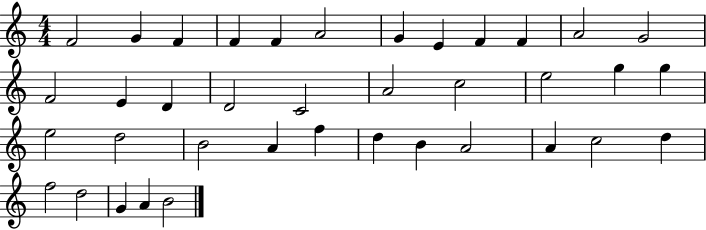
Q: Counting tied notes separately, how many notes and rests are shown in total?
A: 38